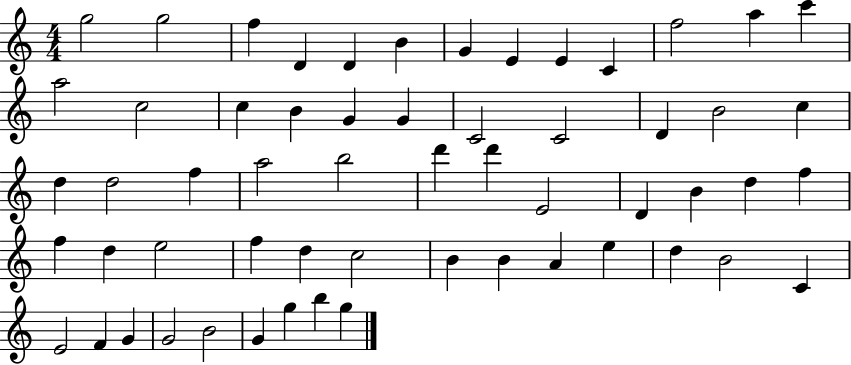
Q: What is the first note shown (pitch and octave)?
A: G5